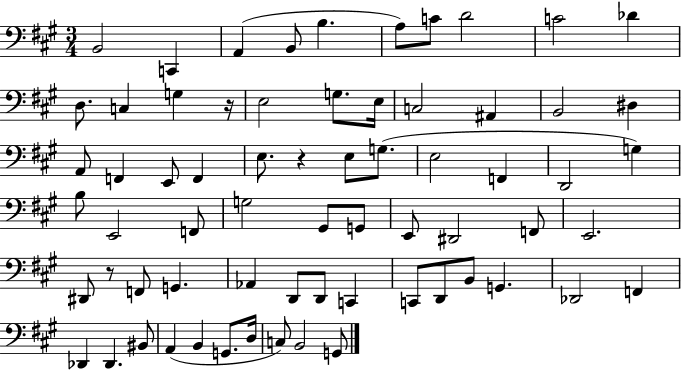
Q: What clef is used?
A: bass